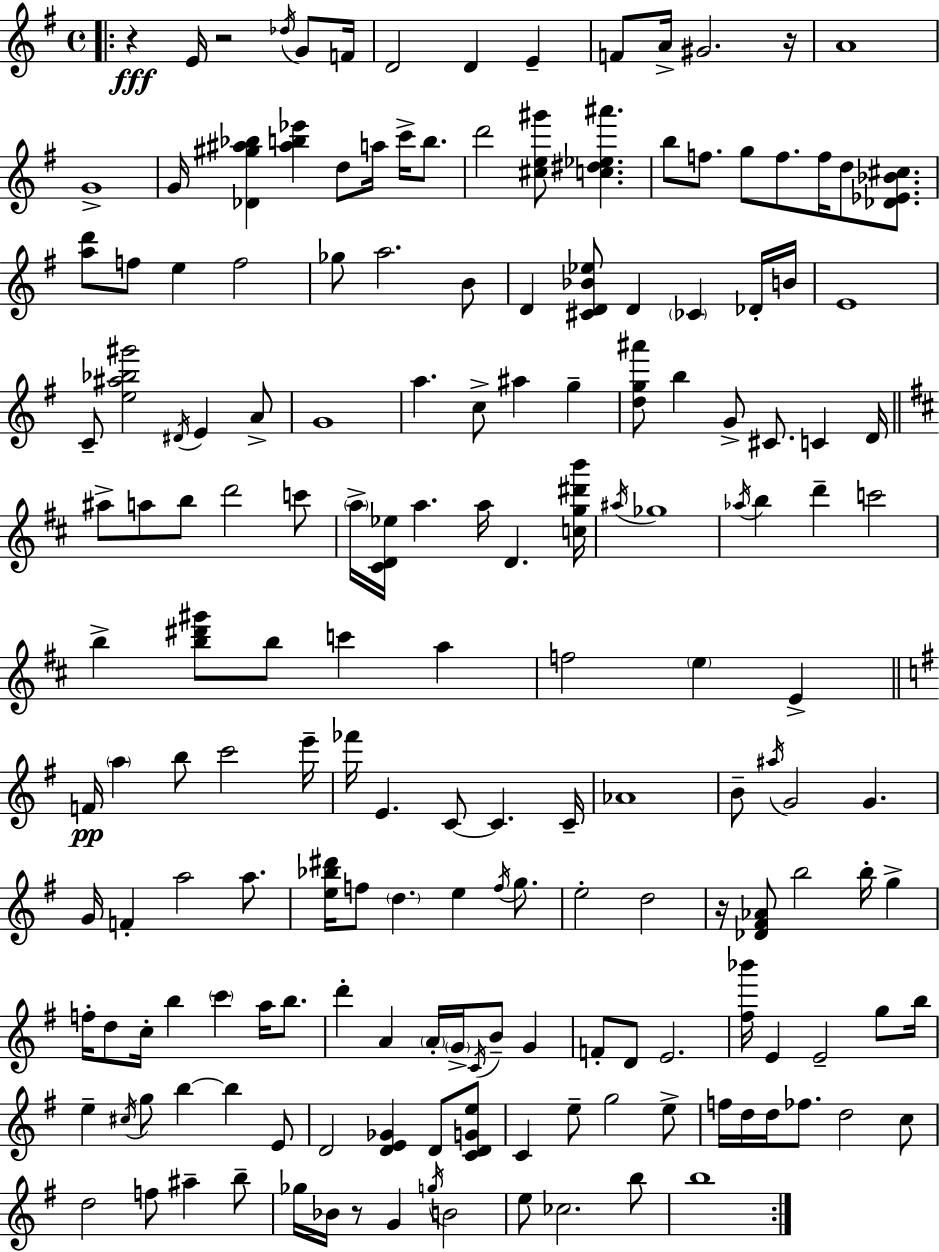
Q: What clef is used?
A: treble